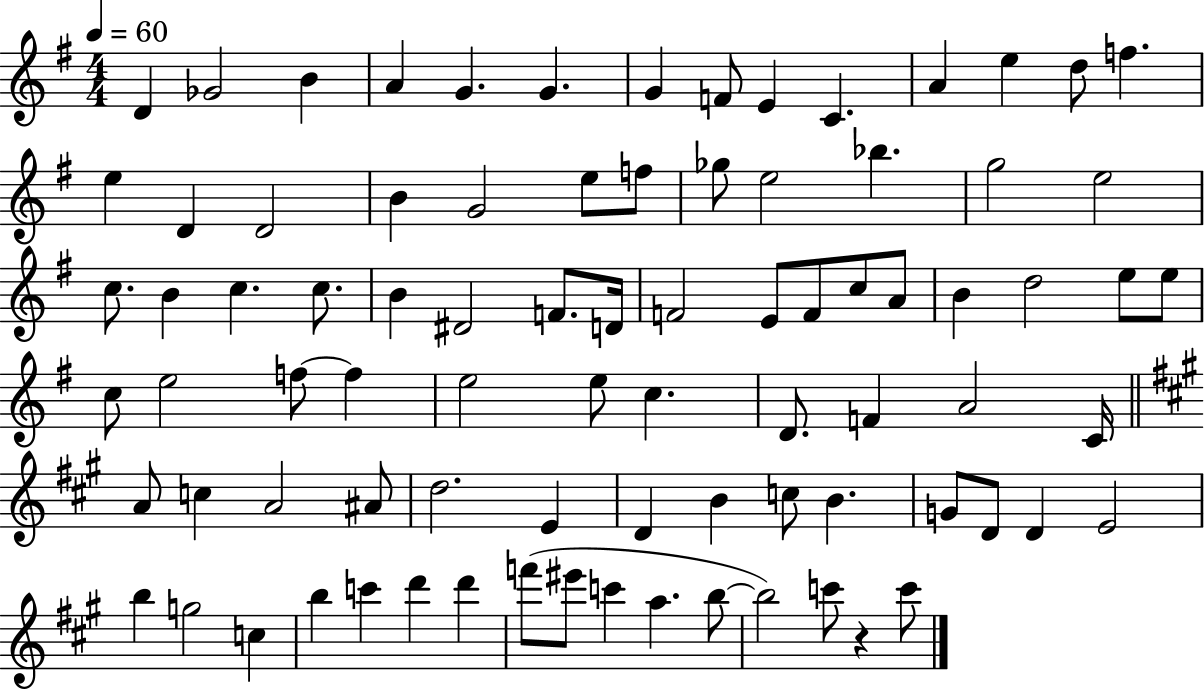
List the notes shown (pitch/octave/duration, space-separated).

D4/q Gb4/h B4/q A4/q G4/q. G4/q. G4/q F4/e E4/q C4/q. A4/q E5/q D5/e F5/q. E5/q D4/q D4/h B4/q G4/h E5/e F5/e Gb5/e E5/h Bb5/q. G5/h E5/h C5/e. B4/q C5/q. C5/e. B4/q D#4/h F4/e. D4/s F4/h E4/e F4/e C5/e A4/e B4/q D5/h E5/e E5/e C5/e E5/h F5/e F5/q E5/h E5/e C5/q. D4/e. F4/q A4/h C4/s A4/e C5/q A4/h A#4/e D5/h. E4/q D4/q B4/q C5/e B4/q. G4/e D4/e D4/q E4/h B5/q G5/h C5/q B5/q C6/q D6/q D6/q F6/e E#6/e C6/q A5/q. B5/e B5/h C6/e R/q C6/e